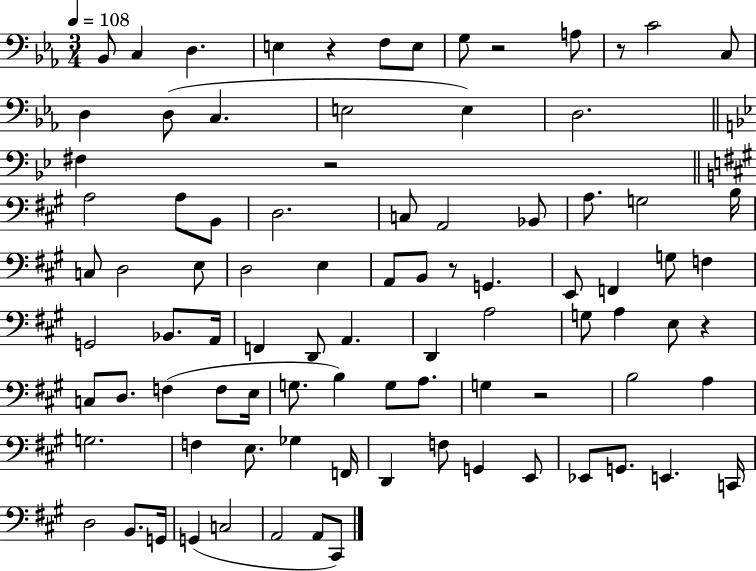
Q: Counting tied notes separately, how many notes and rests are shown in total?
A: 90